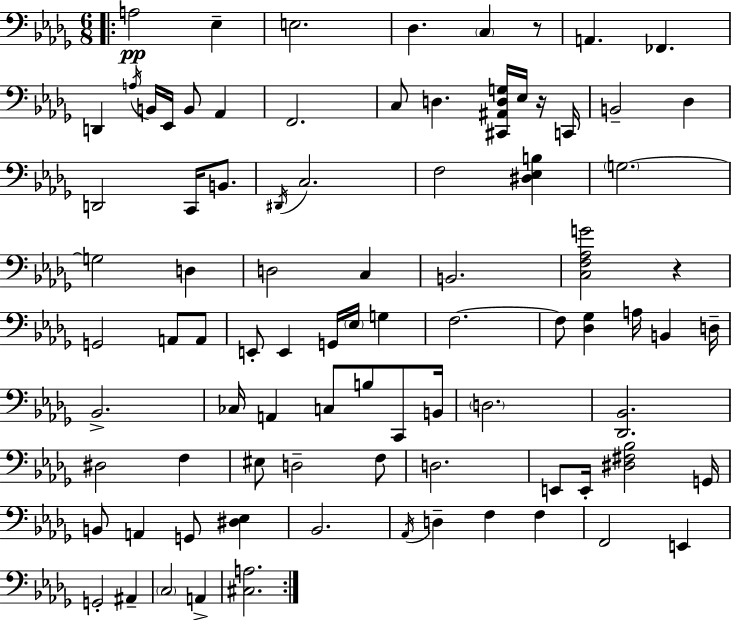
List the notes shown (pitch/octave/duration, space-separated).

A3/h Eb3/q E3/h. Db3/q. C3/q R/e A2/q. Fb2/q. D2/q {A3/s} B2/s Eb2/s B2/e Ab2/q F2/h. C3/e D3/q. [C#2,A#2,D3,G3]/s Eb3/s R/s C2/s B2/h Db3/q D2/h C2/s B2/e. {D#2/s} C3/h. F3/h [D#3,Eb3,B3]/q G3/h. G3/h D3/q D3/h C3/q B2/h. [C3,F3,Ab3,G4]/h R/q G2/h A2/e A2/e E2/e E2/q G2/s Eb3/s G3/q F3/h. F3/e [Db3,Gb3]/q A3/s B2/q D3/s Bb2/h. Cb3/s A2/q C3/e B3/e C2/e B2/s D3/h. [Db2,Bb2]/h. D#3/h F3/q E#3/e D3/h F3/e D3/h. E2/e E2/s [D#3,F#3,Bb3]/h G2/s B2/e A2/q G2/e [D#3,Eb3]/q Bb2/h. {Ab2/s} D3/q F3/q F3/q F2/h E2/q G2/h A#2/q C3/h A2/q [C#3,A3]/h.